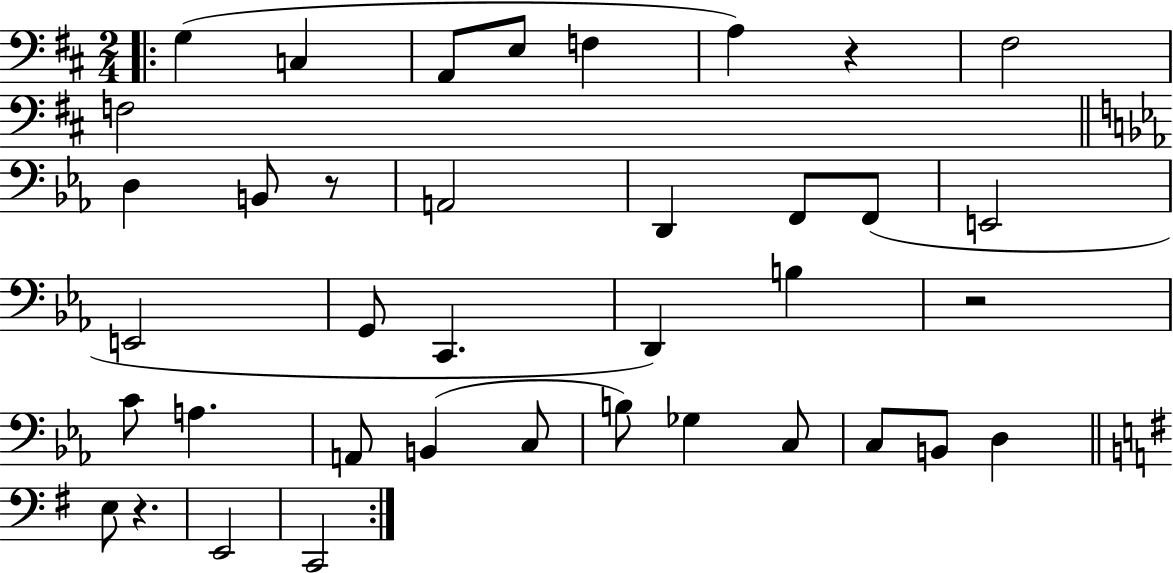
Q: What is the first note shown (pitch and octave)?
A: G3